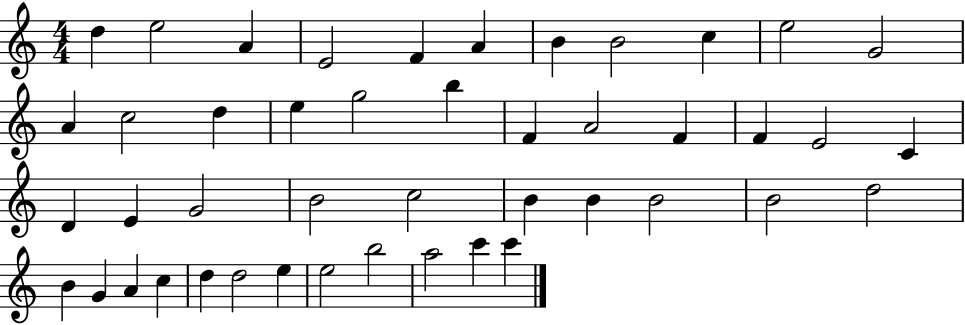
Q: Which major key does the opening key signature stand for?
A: C major